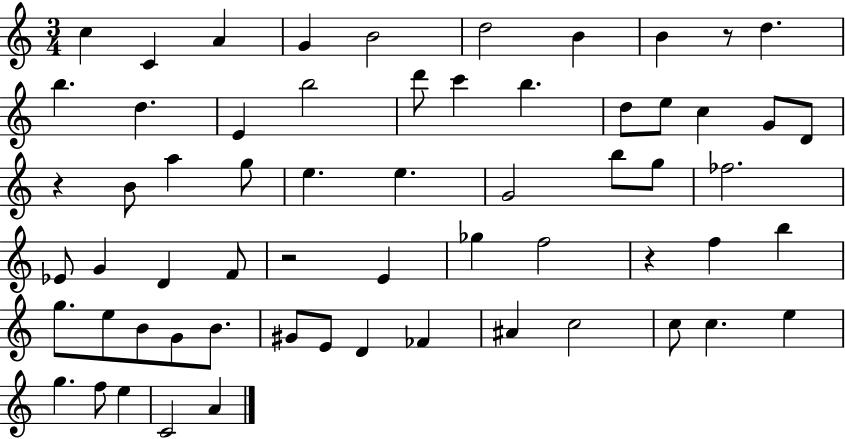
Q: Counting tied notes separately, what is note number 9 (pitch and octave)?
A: D5